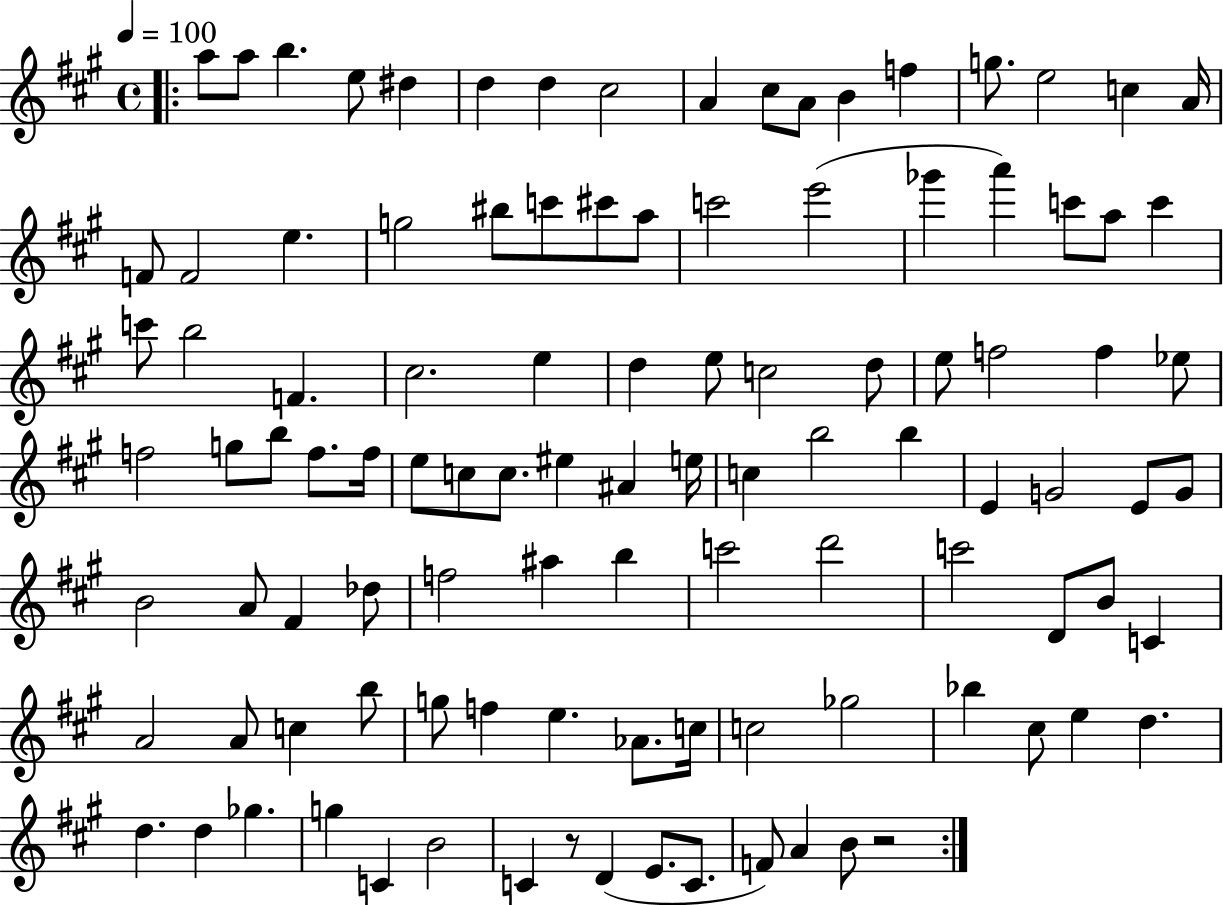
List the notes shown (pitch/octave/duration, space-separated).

A5/e A5/e B5/q. E5/e D#5/q D5/q D5/q C#5/h A4/q C#5/e A4/e B4/q F5/q G5/e. E5/h C5/q A4/s F4/e F4/h E5/q. G5/h B#5/e C6/e C#6/e A5/e C6/h E6/h Gb6/q A6/q C6/e A5/e C6/q C6/e B5/h F4/q. C#5/h. E5/q D5/q E5/e C5/h D5/e E5/e F5/h F5/q Eb5/e F5/h G5/e B5/e F5/e. F5/s E5/e C5/e C5/e. E#5/q A#4/q E5/s C5/q B5/h B5/q E4/q G4/h E4/e G4/e B4/h A4/e F#4/q Db5/e F5/h A#5/q B5/q C6/h D6/h C6/h D4/e B4/e C4/q A4/h A4/e C5/q B5/e G5/e F5/q E5/q. Ab4/e. C5/s C5/h Gb5/h Bb5/q C#5/e E5/q D5/q. D5/q. D5/q Gb5/q. G5/q C4/q B4/h C4/q R/e D4/q E4/e. C4/e. F4/e A4/q B4/e R/h